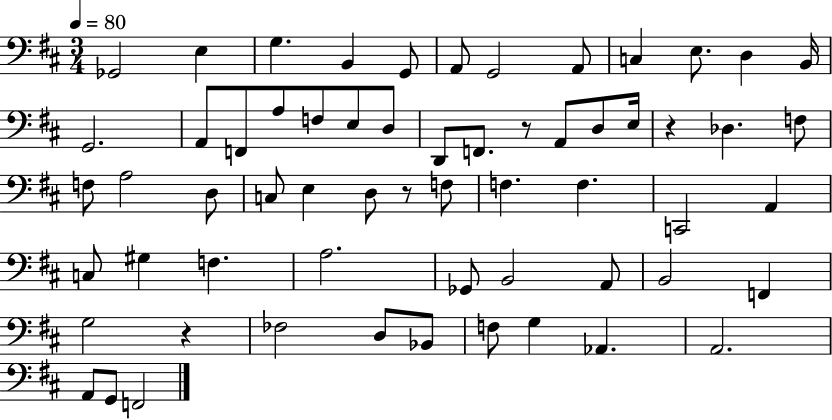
Gb2/h E3/q G3/q. B2/q G2/e A2/e G2/h A2/e C3/q E3/e. D3/q B2/s G2/h. A2/e F2/e A3/e F3/e E3/e D3/e D2/e F2/e. R/e A2/e D3/e E3/s R/q Db3/q. F3/e F3/e A3/h D3/e C3/e E3/q D3/e R/e F3/e F3/q. F3/q. C2/h A2/q C3/e G#3/q F3/q. A3/h. Gb2/e B2/h A2/e B2/h F2/q G3/h R/q Fb3/h D3/e Bb2/e F3/e G3/q Ab2/q. A2/h. A2/e G2/e F2/h